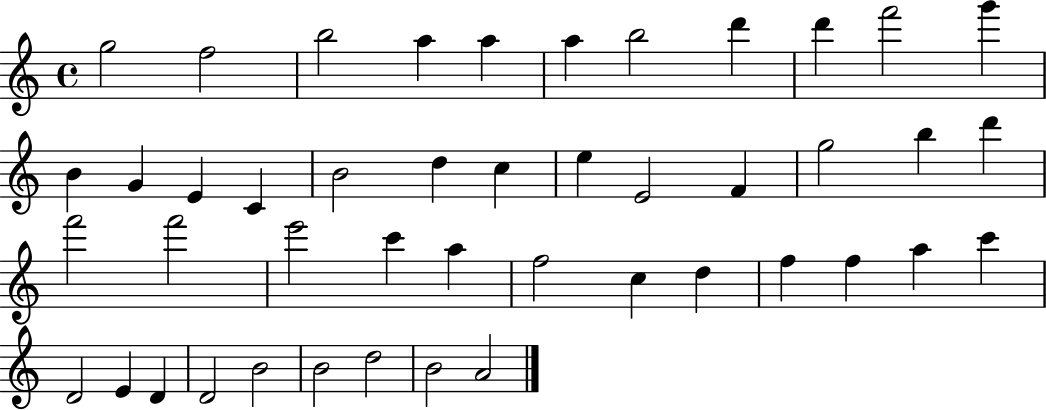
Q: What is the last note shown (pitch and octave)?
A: A4